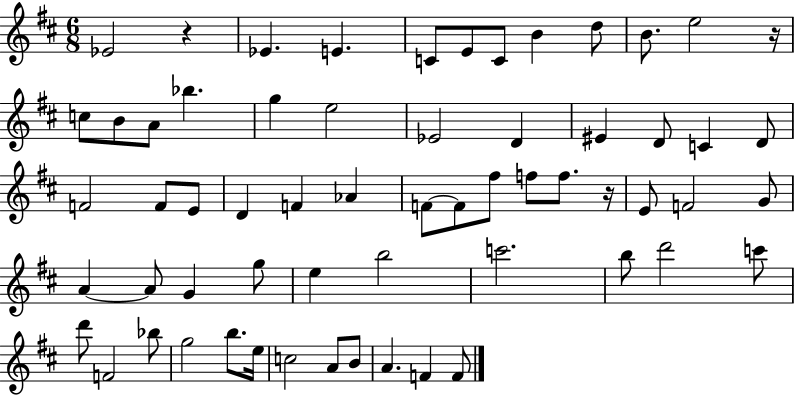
Eb4/h R/q Eb4/q. E4/q. C4/e E4/e C4/e B4/q D5/e B4/e. E5/h R/s C5/e B4/e A4/e Bb5/q. G5/q E5/h Eb4/h D4/q E#4/q D4/e C4/q D4/e F4/h F4/e E4/e D4/q F4/q Ab4/q F4/e F4/e F#5/e F5/e F5/e. R/s E4/e F4/h G4/e A4/q A4/e G4/q G5/e E5/q B5/h C6/h. B5/e D6/h C6/e D6/e F4/h Bb5/e G5/h B5/e. E5/s C5/h A4/e B4/e A4/q. F4/q F4/e